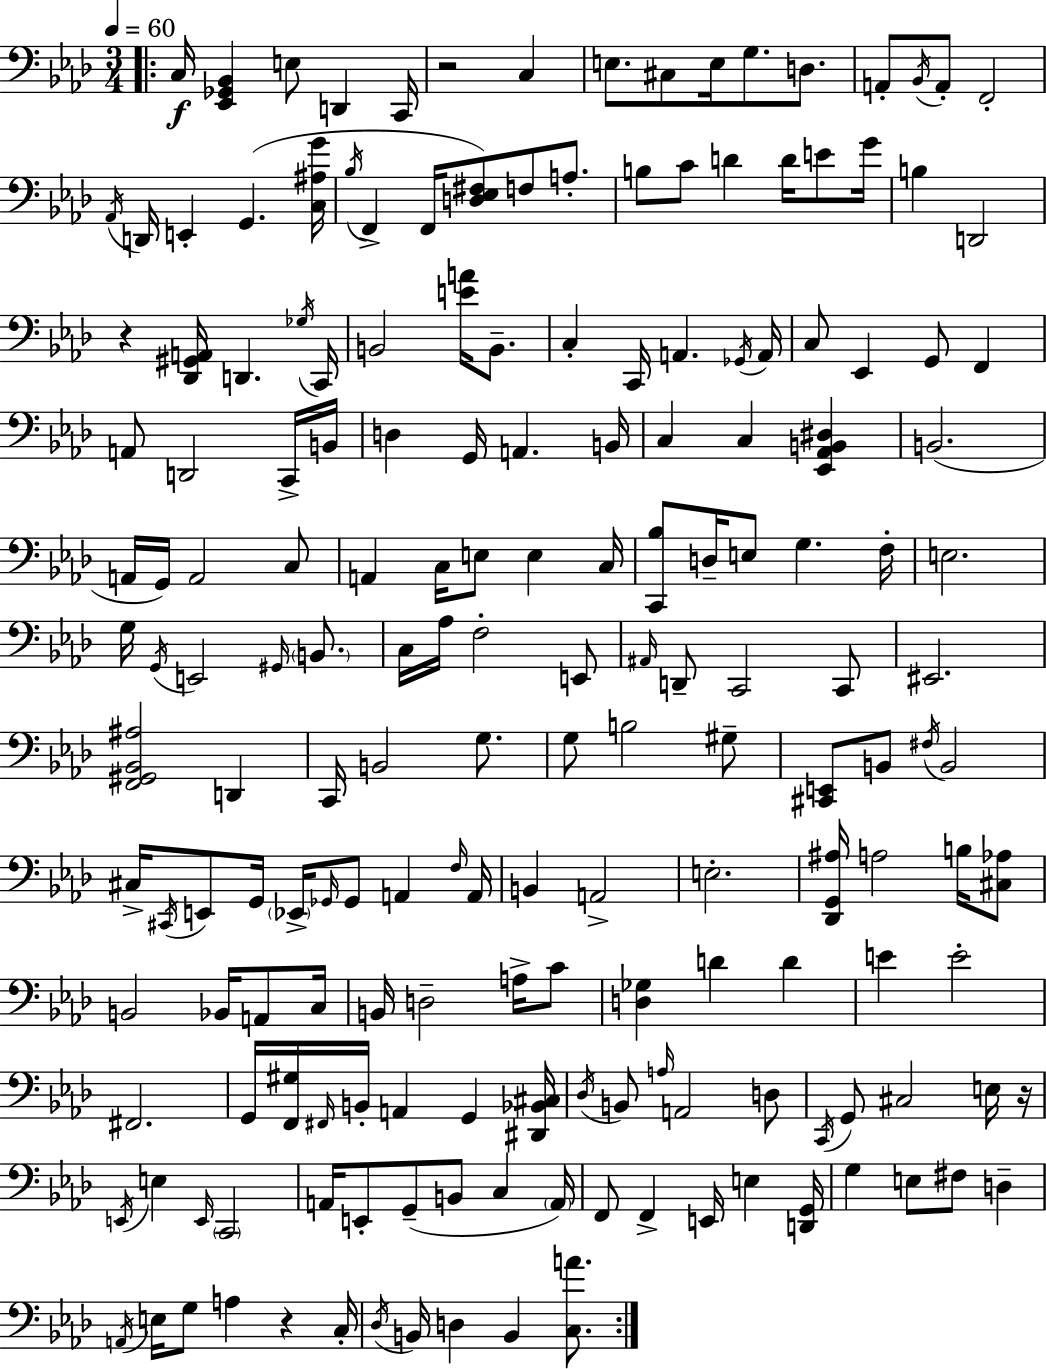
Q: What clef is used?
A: bass